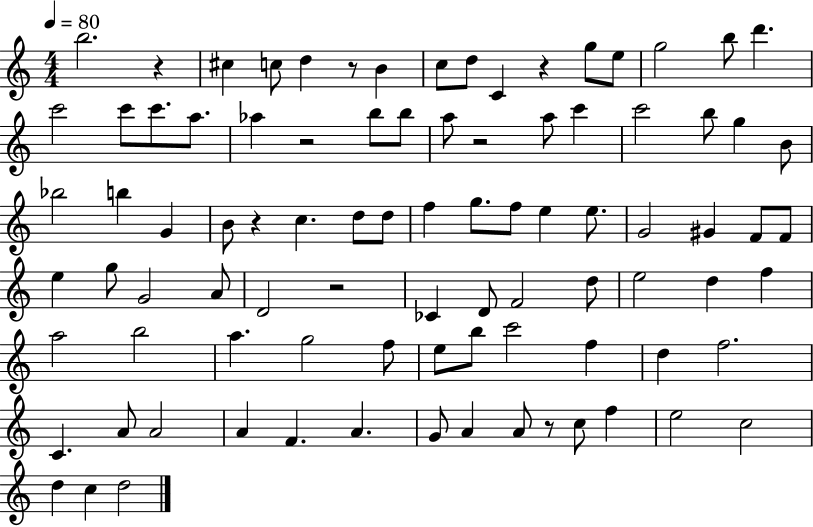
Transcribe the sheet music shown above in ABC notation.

X:1
T:
M:4/4
L:1/8
Q:1/4=80
K:C
b6 z2 | ^c2 =c d2 z B2 | c d C2 z2 g e | g4 b d'3 |
c'4 c' c'3/2 a3/2 | _a2 z4 b b | a z4 a c'2 | c'4 b g2 B |
_b4 =b2 G2 | B z2 c3 d d | f2 g3/2 f e2 e3/2 | G4 ^G2 F F |
e2 g G4 A | D4 z4 | _C2 D F4 d | e4 d2 f2 |
a4 b4 | a3 g4 f | e b c'4 f2 | d2 f6 |
C3 A A4 | A2 F3 A3 | G A2 A z c f2 | e4 c4 |
d2 c2 d4 |]